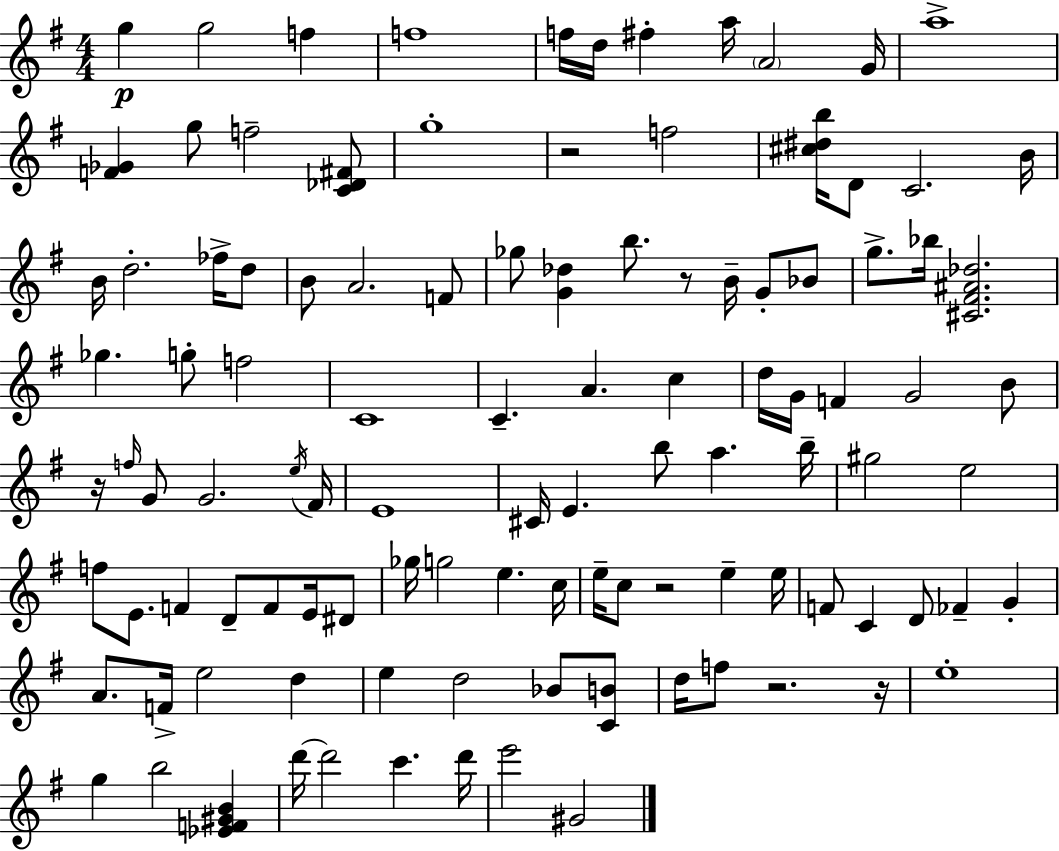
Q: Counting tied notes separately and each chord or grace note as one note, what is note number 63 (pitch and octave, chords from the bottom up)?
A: F5